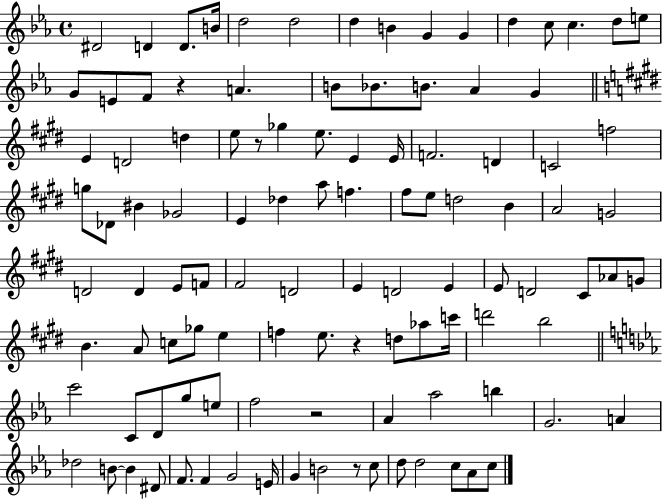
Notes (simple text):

D#4/h D4/q D4/e. B4/s D5/h D5/h D5/q B4/q G4/q G4/q D5/q C5/e C5/q. D5/e E5/e G4/e E4/e F4/e R/q A4/q. B4/e Bb4/e. B4/e. Ab4/q G4/q E4/q D4/h D5/q E5/e R/e Gb5/q E5/e. E4/q E4/s F4/h. D4/q C4/h F5/h G5/e Db4/e B#4/q Gb4/h E4/q Db5/q A5/e F5/q. F#5/e E5/e D5/h B4/q A4/h G4/h D4/h D4/q E4/e F4/e F#4/h D4/h E4/q D4/h E4/q E4/e D4/h C#4/e Ab4/e G4/e B4/q. A4/e C5/e Gb5/e E5/q F5/q E5/e. R/q D5/e Ab5/e C6/s D6/h B5/h C6/h C4/e D4/e G5/e E5/e F5/h R/h Ab4/q Ab5/h B5/q G4/h. A4/q Db5/h B4/e B4/q D#4/e F4/e. F4/q G4/h E4/s G4/q B4/h R/e C5/e D5/e D5/h C5/e Ab4/e C5/e